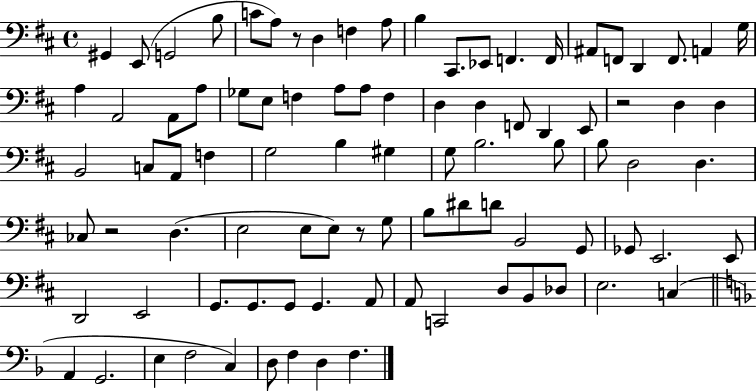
G#2/q E2/e G2/h B3/e C4/e A3/e R/e D3/q F3/q A3/e B3/q C#2/e. Eb2/e F2/q. F2/s A#2/e F2/e D2/q F2/e. A2/q G3/s A3/q A2/h A2/e A3/e Gb3/e E3/e F3/q A3/e A3/e F3/q D3/q D3/q F2/e D2/q E2/e R/h D3/q D3/q B2/h C3/e A2/e F3/q G3/h B3/q G#3/q G3/e B3/h. B3/e B3/e D3/h D3/q. Cb3/e R/h D3/q. E3/h E3/e E3/e R/e G3/e B3/e D#4/e D4/e B2/h G2/e Gb2/e E2/h. E2/e D2/h E2/h G2/e. G2/e. G2/e G2/q. A2/e A2/e C2/h D3/e B2/e Db3/e E3/h. C3/q A2/q G2/h. E3/q F3/h C3/q D3/e F3/q D3/q F3/q.